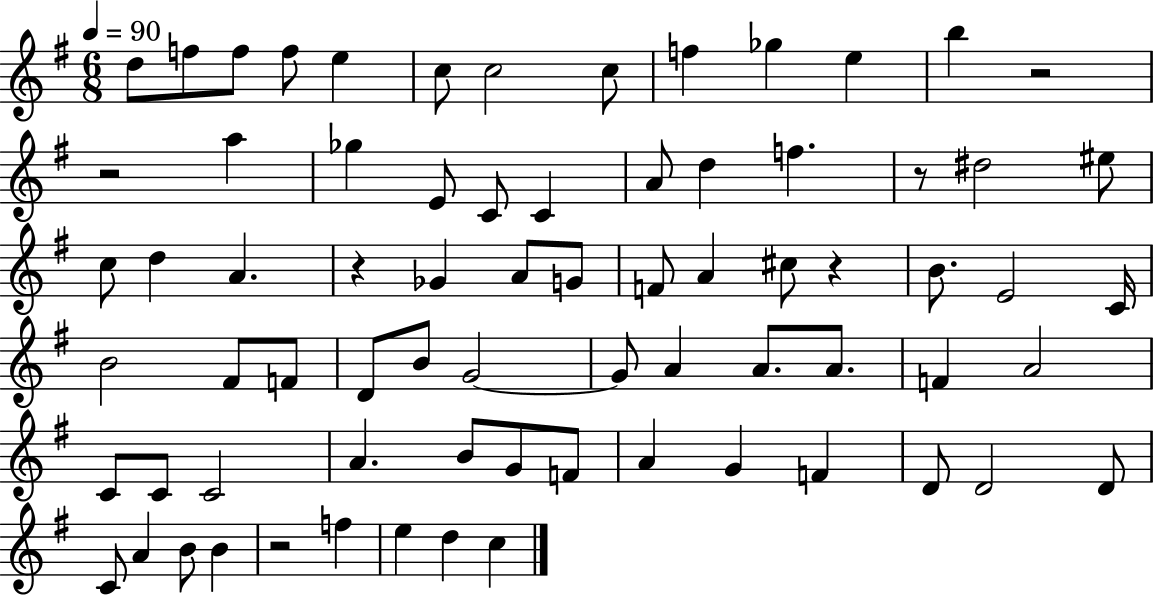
X:1
T:
M:6/8
L:1/8
Q:1/4=90
K:G
d =f =f =f e2 | c c4 c | =f2 _g2 e2 | b2 z4 |
z4 a2 | _g2 E C C2 | A d2 =f3 | z ^d4 ^e |
c d2 A3 | z2 _G2 A =G | =F A2 ^c z2 | B3/2 E4 C/2 |
B4 F =F | D B G4- | G A2 A3/2 A3/2 | =F2 A4 |
C C C4 | A3 B G =F | A2 G2 =F2 | D D4 D |
C A2 B B2 | z4 =f2 | e2 d2 c2 |]